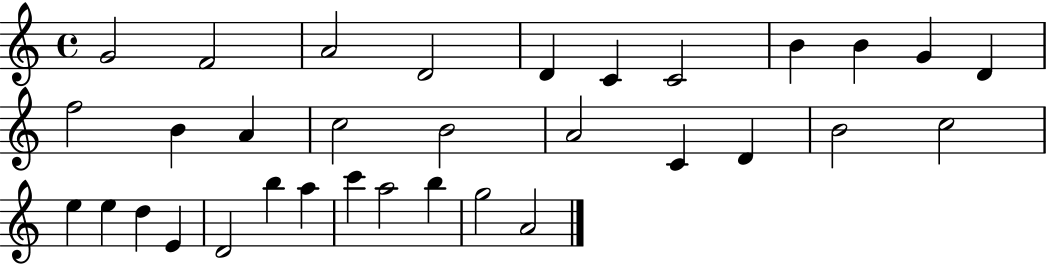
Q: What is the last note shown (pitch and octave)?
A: A4